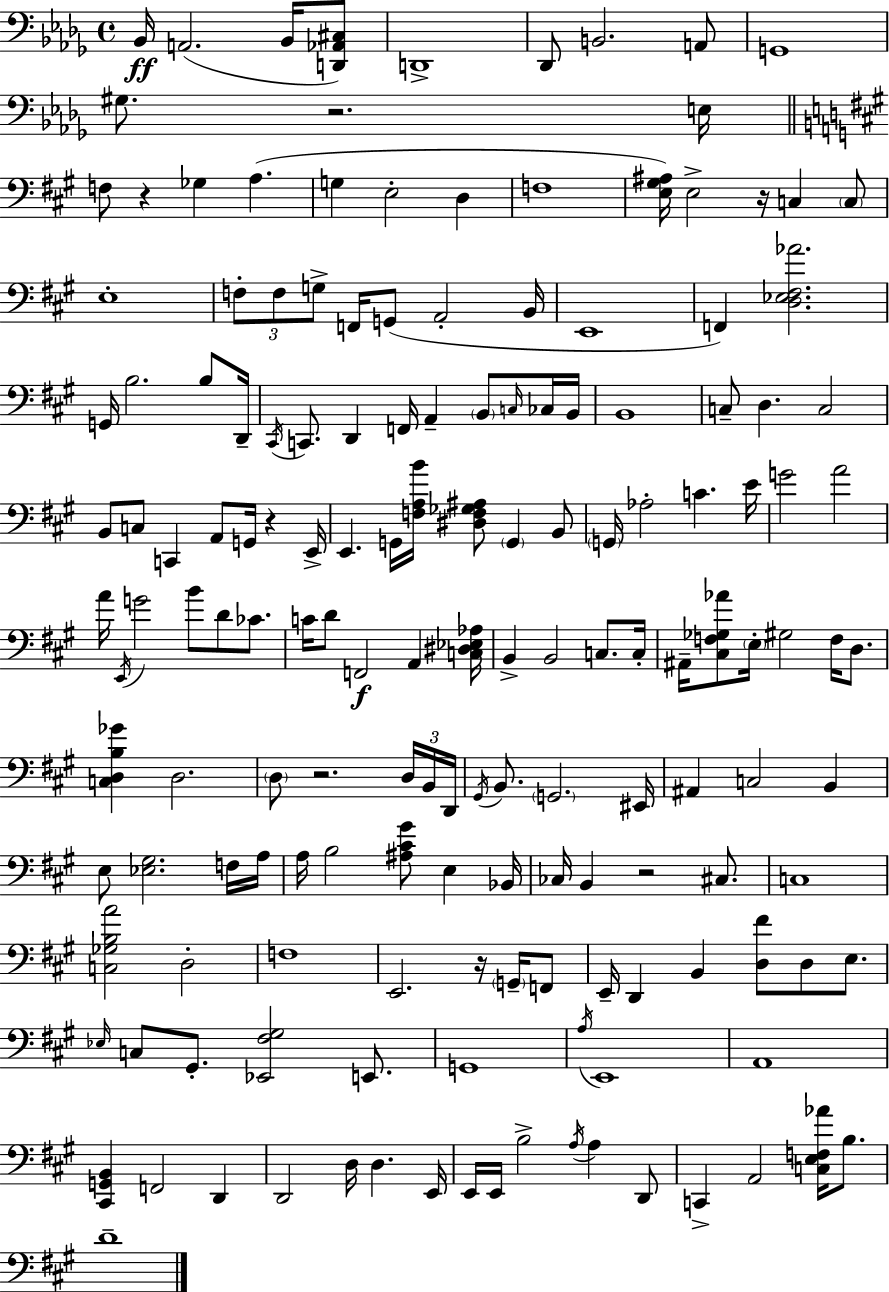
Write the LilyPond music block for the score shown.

{
  \clef bass
  \time 4/4
  \defaultTimeSignature
  \key bes \minor
  bes,16\ff a,2.( bes,16 <d, aes, cis>8) | d,1-> | des,8 b,2. a,8 | g,1 | \break gis8. r2. e16 | \bar "||" \break \key a \major f8 r4 ges4 a4.( | g4 e2-. d4 | f1 | <e gis ais>16) e2-> r16 c4 \parenthesize c8 | \break e1-. | \tuplet 3/2 { f8-. f8 g8-> } f,16 g,8( a,2-. b,16 | e,1 | f,4) <d ees fis aes'>2. | \break g,16 b2. b8 d,16-- | \acciaccatura { cis,16 } c,8. d,4 f,16 a,4-- \parenthesize b,8 \grace { c16 } ces16 b,16 | b,1 | c8-- d4. c2 | \break b,8 c8 c,4 a,8 g,16 r4 e,16-> | e,4. g,16 <f a b'>16 <dis f ges ais>8 \parenthesize g,4 b,8 | \parenthesize g,16 aes2-. c'4. e'16 | g'2 a'2 | \break a'16 \acciaccatura { e,16 } g'2 b'8 d'8 ces'8. | c'16 d'8 f,2\f a,4 <c dis ees aes>16 | b,4-> b,2 c8. c16-. | ais,16-- <cis f ges aes'>8 \parenthesize e16-. gis2 f16 d8. | \break <c d b ges'>4 d2. | \parenthesize d8 r2. \tuplet 3/2 { d16 b,16 d,16 } | \acciaccatura { gis,16 } b,8. \parenthesize g,2. eis,16 | ais,4 c2 b,4 | \break e8 <ees gis>2. f16 a16 | a16 b2 <ais cis' gis'>8 e4 bes,16 | ces16 b,4 r2 cis8. | c1 | \break <c ges b a'>2 d2-. | f1 | e,2. r16 \parenthesize g,16-- f,8 | e,16-- d,4 b,4 <d fis'>8 d8 e8. | \break \grace { ees16 } c8 gis,8.-. <ees, fis gis>2 e,8. | g,1 | \acciaccatura { a16 } e,1 | a,1 | \break <cis, g, b,>4 f,2 d,4 | d,2 d16 d4. e,16 | e,16 e,16 b2-> \acciaccatura { a16 } a4 d,8 | c,4-> a,2 <c e f aes'>16 b8. | \break d'1-- | \bar "|."
}